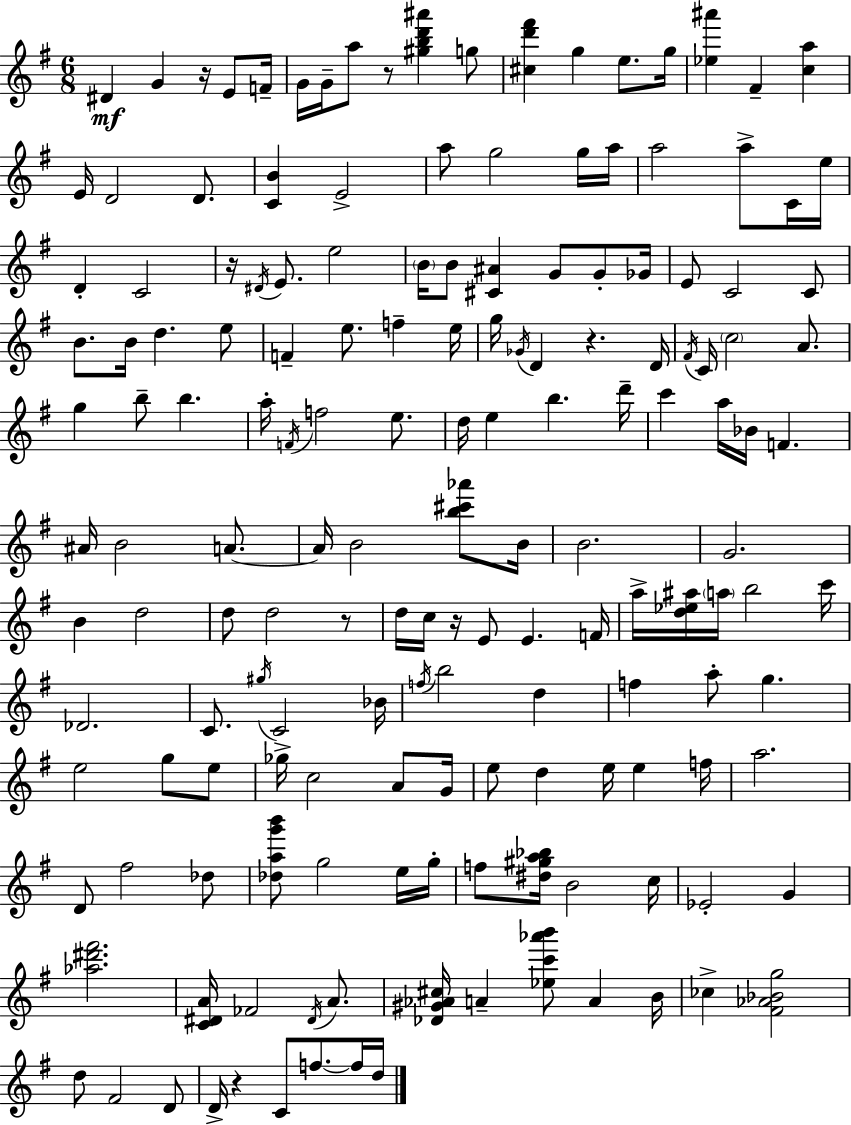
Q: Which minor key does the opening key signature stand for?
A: E minor